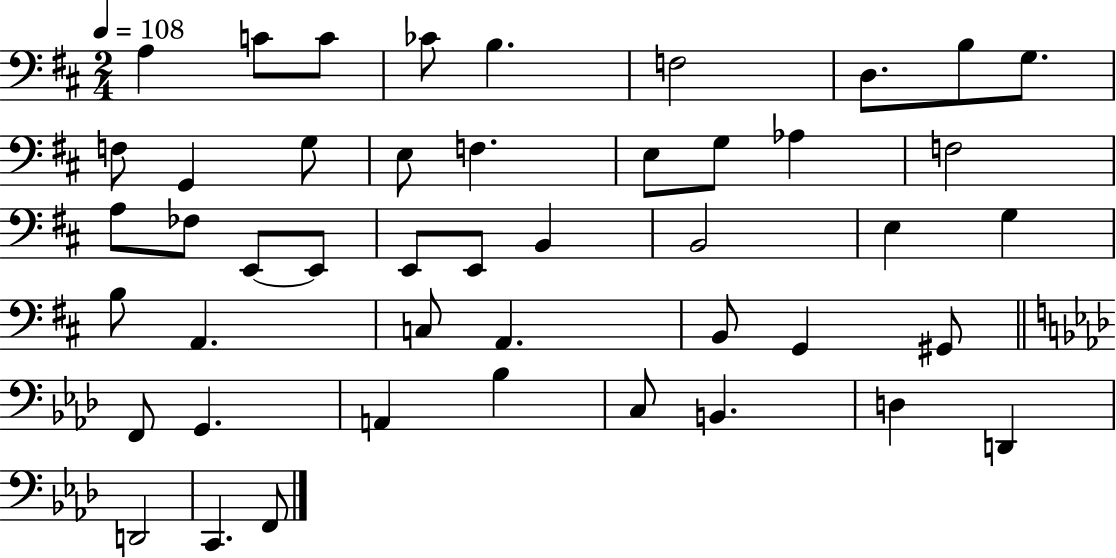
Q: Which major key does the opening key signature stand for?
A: D major